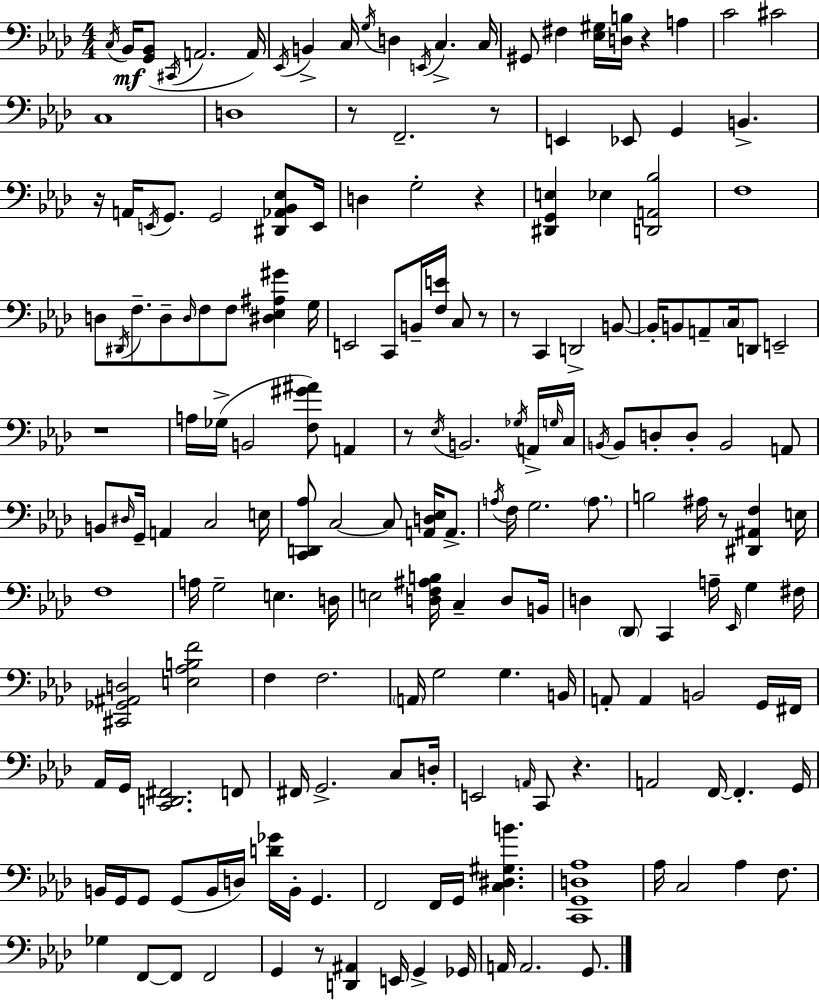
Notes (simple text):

{C3/s} Bb2/s [G2,Bb2]/e {C#2/s} A2/h. A2/s {Eb2/s} B2/q C3/s {G3/s} D3/q {E2/s} C3/q. C3/s G#2/e F#3/q [Eb3,G#3]/s [D3,B3]/s R/q A3/q C4/h C#4/h C3/w D3/w R/e F2/h. R/e E2/q Eb2/e G2/q B2/q. R/s A2/s {E2/s} G2/e. G2/h [D#2,Ab2,Bb2,Eb3]/e E2/s D3/q G3/h R/q [D#2,G2,E3]/q Eb3/q [D2,A2,Bb3]/h F3/w D3/e {D#2/s} F3/e. D3/e {D3/s} F3/e F3/e [D#3,Eb3,A#3,G#4]/q G3/s E2/h C2/e B2/s [F3,E4]/s C3/e R/e R/e C2/q D2/h B2/e B2/s B2/e A2/e C3/s D2/e E2/h R/w A3/s Gb3/s B2/h [F3,G#4,A#4]/e A2/q R/e {Eb3/s} B2/h. {Gb3/s} A2/s {G3/s} C3/s {B2/s} B2/e D3/e D3/e B2/h A2/e B2/e {D#3/s} G2/s A2/q C3/h E3/s [C2,D2,Ab3]/e C3/h C3/e [A2,D3,Eb3]/s A2/e. {A3/s} F3/s G3/h. A3/e. B3/h A#3/s R/e [D#2,A#2,F3]/q E3/s F3/w A3/s G3/h E3/q. D3/s E3/h [D3,F3,A#3,B3]/s C3/q D3/e B2/s D3/q Db2/e C2/q A3/s {Eb2/s} G3/q F#3/s [C#2,Gb2,A#2,D3]/h [E3,Ab3,B3,F4]/h F3/q F3/h. A2/s G3/h G3/q. B2/s A2/e A2/q B2/h G2/s F#2/s Ab2/s G2/s [C2,D2,F#2]/h. F2/e F#2/s G2/h. C3/e D3/s E2/h {A2/s} C2/e R/q. A2/h F2/s F2/q. G2/s B2/s G2/s G2/e G2/e B2/s D3/s [D4,Gb4]/s B2/s G2/q. F2/h F2/s G2/s [C3,D#3,G#3,B4]/q. [C2,G2,D3,Ab3]/w Ab3/s C3/h Ab3/q F3/e. Gb3/q F2/e F2/e F2/h G2/q R/e [D2,A#2]/q E2/s G2/q Gb2/s A2/s A2/h. G2/e.